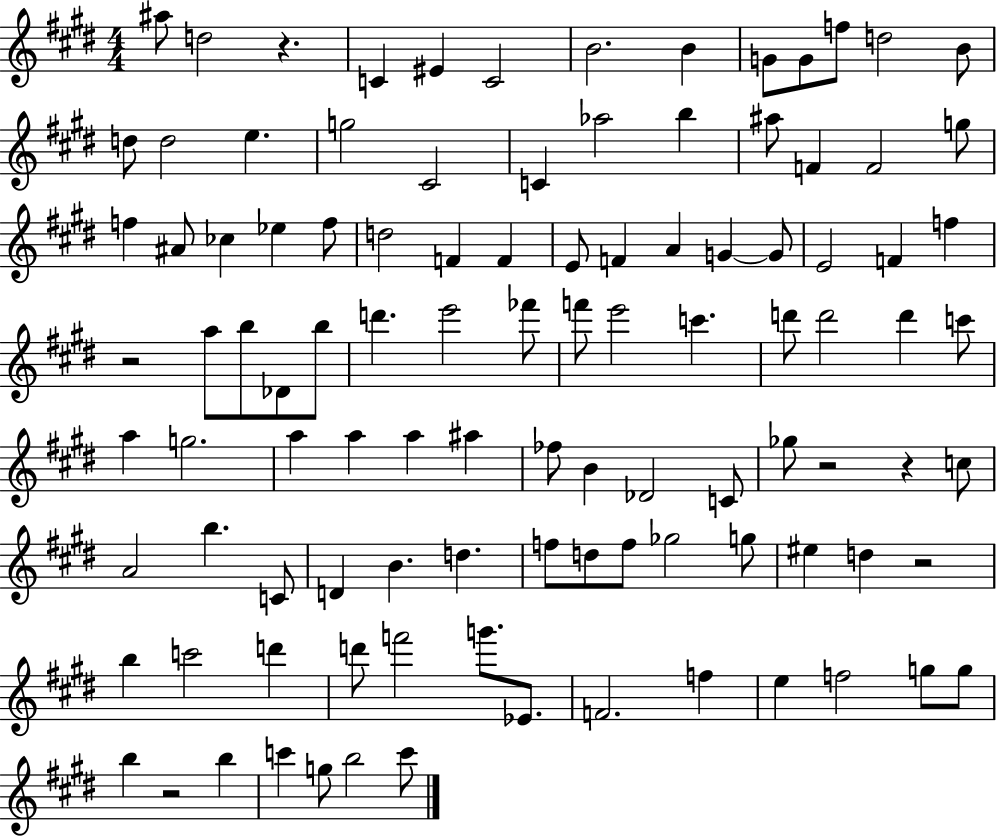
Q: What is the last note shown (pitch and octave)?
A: C6